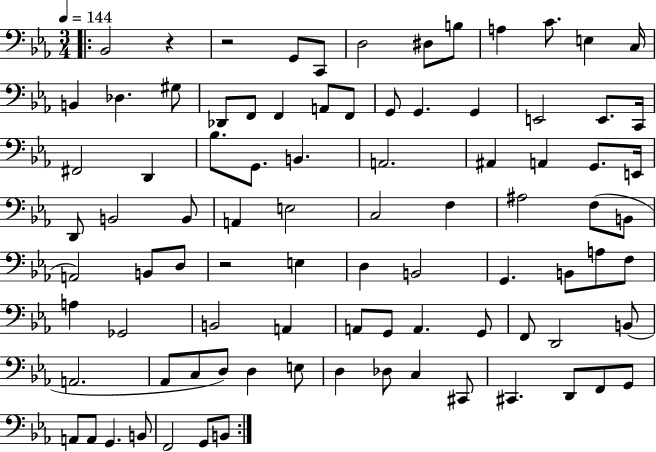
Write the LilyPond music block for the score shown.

{
  \clef bass
  \numericTimeSignature
  \time 3/4
  \key ees \major
  \tempo 4 = 144
  \repeat volta 2 { \bar ".|:" bes,2 r4 | r2 g,8 c,8 | d2 dis8 b8 | a4 c'8. e4 c16 | \break b,4 des4. gis8 | des,8 f,8 f,4 a,8 f,8 | g,8 g,4. g,4 | e,2 e,8. c,16 | \break fis,2 d,4 | bes8. g,8. b,4. | a,2. | ais,4 a,4 g,8. e,16 | \break d,8 b,2 b,8 | a,4 e2 | c2 f4 | ais2 f8( b,8 | \break a,2) b,8 d8 | r2 e4 | d4 b,2 | g,4. b,8 a8 f8 | \break a4 ges,2 | b,2 a,4 | a,8 g,8 a,4. g,8 | f,8 d,2 b,8( | \break a,2. | aes,8 c8 d8) d4 e8 | d4 des8 c4 cis,8 | cis,4. d,8 f,8 g,8 | \break a,8 a,8 g,4. b,8 | f,2 g,8 b,8 | }
}